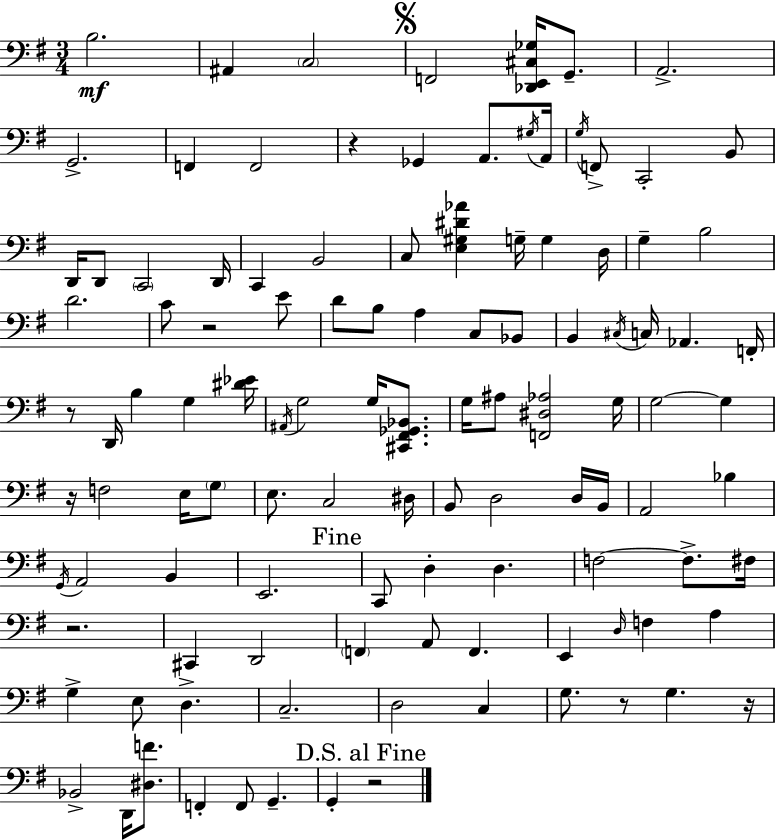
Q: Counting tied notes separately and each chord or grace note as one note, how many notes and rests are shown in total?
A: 112